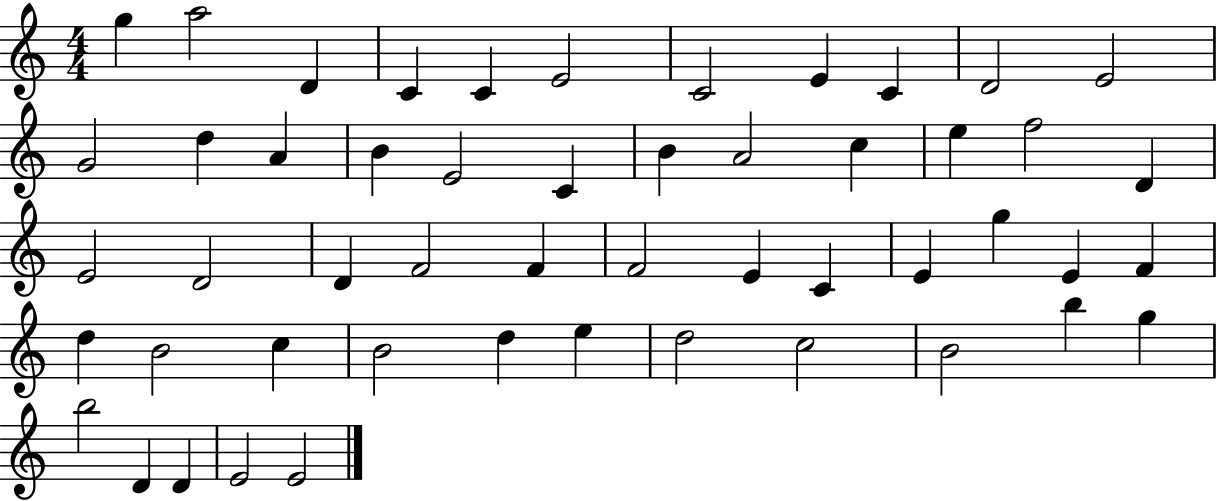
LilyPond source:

{
  \clef treble
  \numericTimeSignature
  \time 4/4
  \key c \major
  g''4 a''2 d'4 | c'4 c'4 e'2 | c'2 e'4 c'4 | d'2 e'2 | \break g'2 d''4 a'4 | b'4 e'2 c'4 | b'4 a'2 c''4 | e''4 f''2 d'4 | \break e'2 d'2 | d'4 f'2 f'4 | f'2 e'4 c'4 | e'4 g''4 e'4 f'4 | \break d''4 b'2 c''4 | b'2 d''4 e''4 | d''2 c''2 | b'2 b''4 g''4 | \break b''2 d'4 d'4 | e'2 e'2 | \bar "|."
}